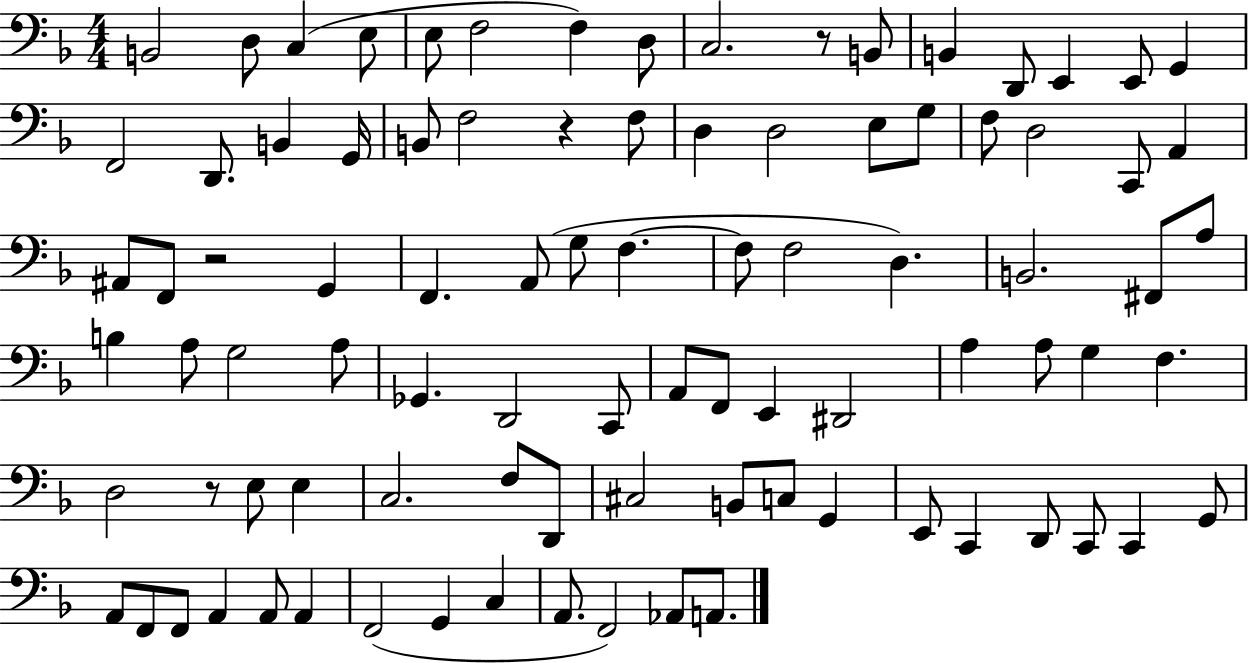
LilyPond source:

{
  \clef bass
  \numericTimeSignature
  \time 4/4
  \key f \major
  b,2 d8 c4( e8 | e8 f2 f4) d8 | c2. r8 b,8 | b,4 d,8 e,4 e,8 g,4 | \break f,2 d,8. b,4 g,16 | b,8 f2 r4 f8 | d4 d2 e8 g8 | f8 d2 c,8 a,4 | \break ais,8 f,8 r2 g,4 | f,4. a,8( g8 f4.~ | f8 f2 d4.) | b,2. fis,8 a8 | \break b4 a8 g2 a8 | ges,4. d,2 c,8 | a,8 f,8 e,4 dis,2 | a4 a8 g4 f4. | \break d2 r8 e8 e4 | c2. f8 d,8 | cis2 b,8 c8 g,4 | e,8 c,4 d,8 c,8 c,4 g,8 | \break a,8 f,8 f,8 a,4 a,8 a,4 | f,2( g,4 c4 | a,8. f,2) aes,8 a,8. | \bar "|."
}